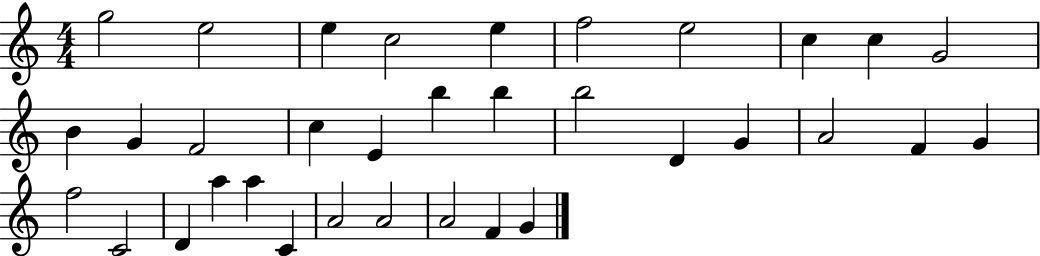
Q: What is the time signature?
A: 4/4